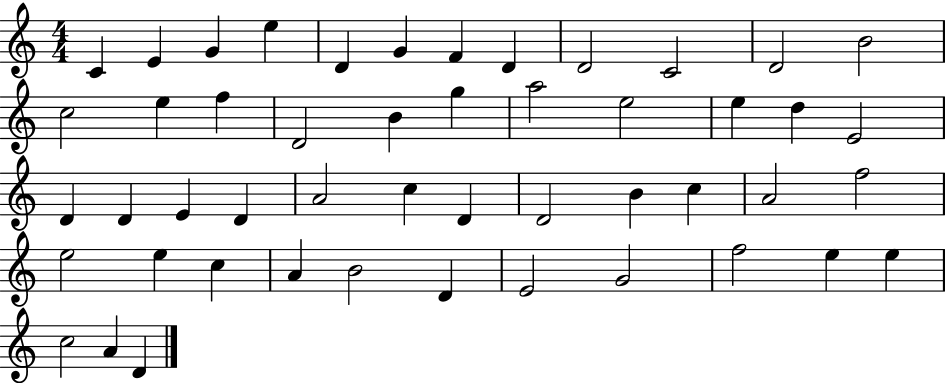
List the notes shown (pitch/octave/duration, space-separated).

C4/q E4/q G4/q E5/q D4/q G4/q F4/q D4/q D4/h C4/h D4/h B4/h C5/h E5/q F5/q D4/h B4/q G5/q A5/h E5/h E5/q D5/q E4/h D4/q D4/q E4/q D4/q A4/h C5/q D4/q D4/h B4/q C5/q A4/h F5/h E5/h E5/q C5/q A4/q B4/h D4/q E4/h G4/h F5/h E5/q E5/q C5/h A4/q D4/q